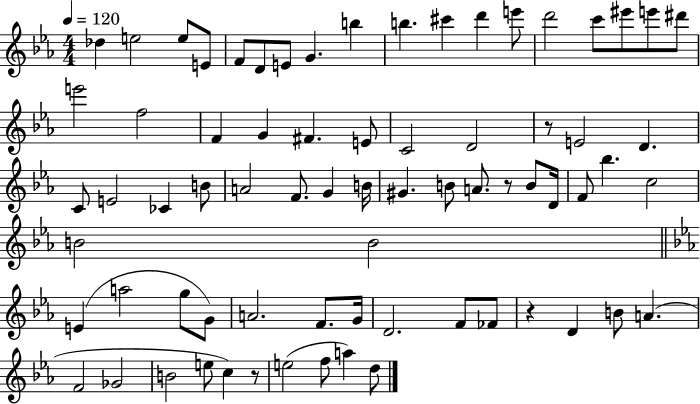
{
  \clef treble
  \numericTimeSignature
  \time 4/4
  \key ees \major
  \tempo 4 = 120
  des''4 e''2 e''8 e'8 | f'8 d'8 e'8 g'4. b''4 | b''4. cis'''4 d'''4 e'''8 | d'''2 c'''8 eis'''8 e'''8 dis'''8 | \break e'''2 f''2 | f'4 g'4 fis'4. e'8 | c'2 d'2 | r8 e'2 d'4. | \break c'8 e'2 ces'4 b'8 | a'2 f'8. g'4 b'16 | gis'4. b'8 a'8. r8 b'8 d'16 | f'8 bes''4. c''2 | \break b'2 b'2 | \bar "||" \break \key c \minor e'4( a''2 g''8 g'8) | a'2. f'8. g'16 | d'2. f'8 fes'8 | r4 d'4 b'8 a'4.( | \break f'2 ges'2 | b'2 e''8 c''4) r8 | e''2( f''8 a''4) d''8 | \bar "|."
}